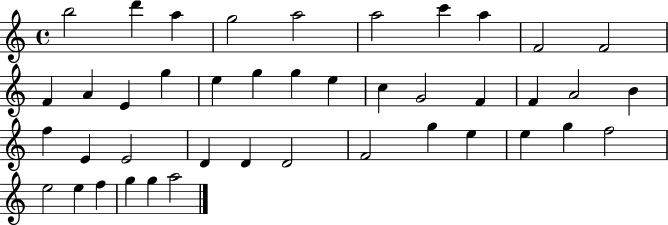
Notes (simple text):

B5/h D6/q A5/q G5/h A5/h A5/h C6/q A5/q F4/h F4/h F4/q A4/q E4/q G5/q E5/q G5/q G5/q E5/q C5/q G4/h F4/q F4/q A4/h B4/q F5/q E4/q E4/h D4/q D4/q D4/h F4/h G5/q E5/q E5/q G5/q F5/h E5/h E5/q F5/q G5/q G5/q A5/h